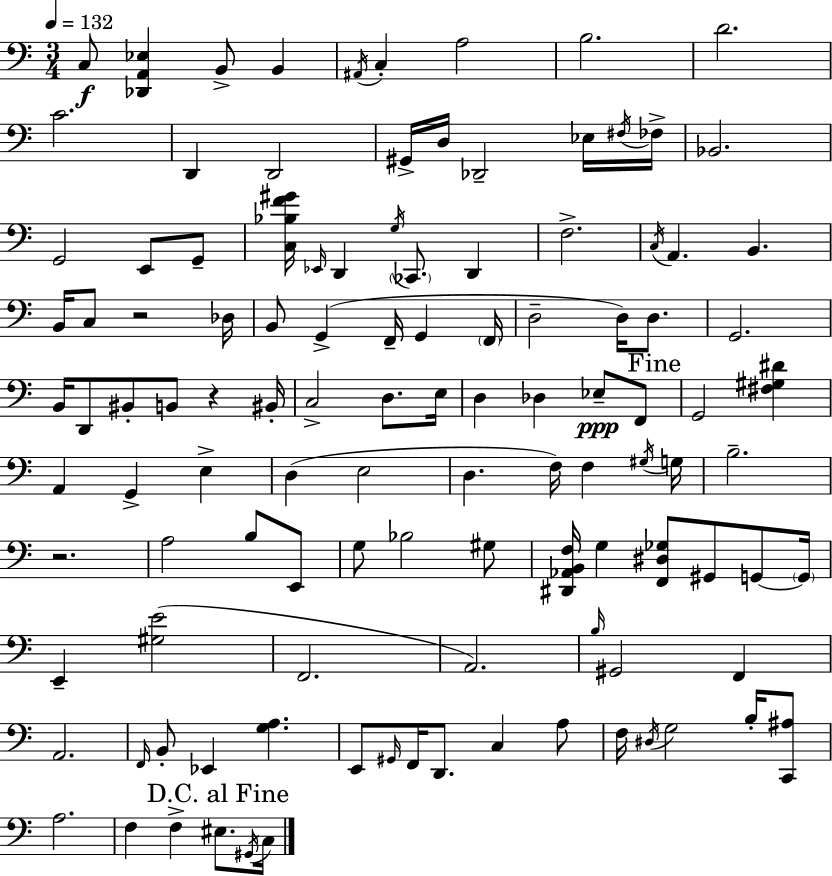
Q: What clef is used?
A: bass